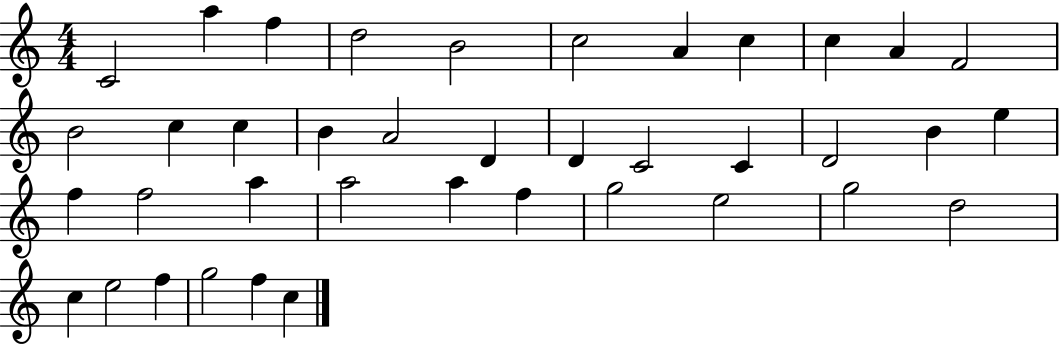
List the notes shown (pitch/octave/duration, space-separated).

C4/h A5/q F5/q D5/h B4/h C5/h A4/q C5/q C5/q A4/q F4/h B4/h C5/q C5/q B4/q A4/h D4/q D4/q C4/h C4/q D4/h B4/q E5/q F5/q F5/h A5/q A5/h A5/q F5/q G5/h E5/h G5/h D5/h C5/q E5/h F5/q G5/h F5/q C5/q